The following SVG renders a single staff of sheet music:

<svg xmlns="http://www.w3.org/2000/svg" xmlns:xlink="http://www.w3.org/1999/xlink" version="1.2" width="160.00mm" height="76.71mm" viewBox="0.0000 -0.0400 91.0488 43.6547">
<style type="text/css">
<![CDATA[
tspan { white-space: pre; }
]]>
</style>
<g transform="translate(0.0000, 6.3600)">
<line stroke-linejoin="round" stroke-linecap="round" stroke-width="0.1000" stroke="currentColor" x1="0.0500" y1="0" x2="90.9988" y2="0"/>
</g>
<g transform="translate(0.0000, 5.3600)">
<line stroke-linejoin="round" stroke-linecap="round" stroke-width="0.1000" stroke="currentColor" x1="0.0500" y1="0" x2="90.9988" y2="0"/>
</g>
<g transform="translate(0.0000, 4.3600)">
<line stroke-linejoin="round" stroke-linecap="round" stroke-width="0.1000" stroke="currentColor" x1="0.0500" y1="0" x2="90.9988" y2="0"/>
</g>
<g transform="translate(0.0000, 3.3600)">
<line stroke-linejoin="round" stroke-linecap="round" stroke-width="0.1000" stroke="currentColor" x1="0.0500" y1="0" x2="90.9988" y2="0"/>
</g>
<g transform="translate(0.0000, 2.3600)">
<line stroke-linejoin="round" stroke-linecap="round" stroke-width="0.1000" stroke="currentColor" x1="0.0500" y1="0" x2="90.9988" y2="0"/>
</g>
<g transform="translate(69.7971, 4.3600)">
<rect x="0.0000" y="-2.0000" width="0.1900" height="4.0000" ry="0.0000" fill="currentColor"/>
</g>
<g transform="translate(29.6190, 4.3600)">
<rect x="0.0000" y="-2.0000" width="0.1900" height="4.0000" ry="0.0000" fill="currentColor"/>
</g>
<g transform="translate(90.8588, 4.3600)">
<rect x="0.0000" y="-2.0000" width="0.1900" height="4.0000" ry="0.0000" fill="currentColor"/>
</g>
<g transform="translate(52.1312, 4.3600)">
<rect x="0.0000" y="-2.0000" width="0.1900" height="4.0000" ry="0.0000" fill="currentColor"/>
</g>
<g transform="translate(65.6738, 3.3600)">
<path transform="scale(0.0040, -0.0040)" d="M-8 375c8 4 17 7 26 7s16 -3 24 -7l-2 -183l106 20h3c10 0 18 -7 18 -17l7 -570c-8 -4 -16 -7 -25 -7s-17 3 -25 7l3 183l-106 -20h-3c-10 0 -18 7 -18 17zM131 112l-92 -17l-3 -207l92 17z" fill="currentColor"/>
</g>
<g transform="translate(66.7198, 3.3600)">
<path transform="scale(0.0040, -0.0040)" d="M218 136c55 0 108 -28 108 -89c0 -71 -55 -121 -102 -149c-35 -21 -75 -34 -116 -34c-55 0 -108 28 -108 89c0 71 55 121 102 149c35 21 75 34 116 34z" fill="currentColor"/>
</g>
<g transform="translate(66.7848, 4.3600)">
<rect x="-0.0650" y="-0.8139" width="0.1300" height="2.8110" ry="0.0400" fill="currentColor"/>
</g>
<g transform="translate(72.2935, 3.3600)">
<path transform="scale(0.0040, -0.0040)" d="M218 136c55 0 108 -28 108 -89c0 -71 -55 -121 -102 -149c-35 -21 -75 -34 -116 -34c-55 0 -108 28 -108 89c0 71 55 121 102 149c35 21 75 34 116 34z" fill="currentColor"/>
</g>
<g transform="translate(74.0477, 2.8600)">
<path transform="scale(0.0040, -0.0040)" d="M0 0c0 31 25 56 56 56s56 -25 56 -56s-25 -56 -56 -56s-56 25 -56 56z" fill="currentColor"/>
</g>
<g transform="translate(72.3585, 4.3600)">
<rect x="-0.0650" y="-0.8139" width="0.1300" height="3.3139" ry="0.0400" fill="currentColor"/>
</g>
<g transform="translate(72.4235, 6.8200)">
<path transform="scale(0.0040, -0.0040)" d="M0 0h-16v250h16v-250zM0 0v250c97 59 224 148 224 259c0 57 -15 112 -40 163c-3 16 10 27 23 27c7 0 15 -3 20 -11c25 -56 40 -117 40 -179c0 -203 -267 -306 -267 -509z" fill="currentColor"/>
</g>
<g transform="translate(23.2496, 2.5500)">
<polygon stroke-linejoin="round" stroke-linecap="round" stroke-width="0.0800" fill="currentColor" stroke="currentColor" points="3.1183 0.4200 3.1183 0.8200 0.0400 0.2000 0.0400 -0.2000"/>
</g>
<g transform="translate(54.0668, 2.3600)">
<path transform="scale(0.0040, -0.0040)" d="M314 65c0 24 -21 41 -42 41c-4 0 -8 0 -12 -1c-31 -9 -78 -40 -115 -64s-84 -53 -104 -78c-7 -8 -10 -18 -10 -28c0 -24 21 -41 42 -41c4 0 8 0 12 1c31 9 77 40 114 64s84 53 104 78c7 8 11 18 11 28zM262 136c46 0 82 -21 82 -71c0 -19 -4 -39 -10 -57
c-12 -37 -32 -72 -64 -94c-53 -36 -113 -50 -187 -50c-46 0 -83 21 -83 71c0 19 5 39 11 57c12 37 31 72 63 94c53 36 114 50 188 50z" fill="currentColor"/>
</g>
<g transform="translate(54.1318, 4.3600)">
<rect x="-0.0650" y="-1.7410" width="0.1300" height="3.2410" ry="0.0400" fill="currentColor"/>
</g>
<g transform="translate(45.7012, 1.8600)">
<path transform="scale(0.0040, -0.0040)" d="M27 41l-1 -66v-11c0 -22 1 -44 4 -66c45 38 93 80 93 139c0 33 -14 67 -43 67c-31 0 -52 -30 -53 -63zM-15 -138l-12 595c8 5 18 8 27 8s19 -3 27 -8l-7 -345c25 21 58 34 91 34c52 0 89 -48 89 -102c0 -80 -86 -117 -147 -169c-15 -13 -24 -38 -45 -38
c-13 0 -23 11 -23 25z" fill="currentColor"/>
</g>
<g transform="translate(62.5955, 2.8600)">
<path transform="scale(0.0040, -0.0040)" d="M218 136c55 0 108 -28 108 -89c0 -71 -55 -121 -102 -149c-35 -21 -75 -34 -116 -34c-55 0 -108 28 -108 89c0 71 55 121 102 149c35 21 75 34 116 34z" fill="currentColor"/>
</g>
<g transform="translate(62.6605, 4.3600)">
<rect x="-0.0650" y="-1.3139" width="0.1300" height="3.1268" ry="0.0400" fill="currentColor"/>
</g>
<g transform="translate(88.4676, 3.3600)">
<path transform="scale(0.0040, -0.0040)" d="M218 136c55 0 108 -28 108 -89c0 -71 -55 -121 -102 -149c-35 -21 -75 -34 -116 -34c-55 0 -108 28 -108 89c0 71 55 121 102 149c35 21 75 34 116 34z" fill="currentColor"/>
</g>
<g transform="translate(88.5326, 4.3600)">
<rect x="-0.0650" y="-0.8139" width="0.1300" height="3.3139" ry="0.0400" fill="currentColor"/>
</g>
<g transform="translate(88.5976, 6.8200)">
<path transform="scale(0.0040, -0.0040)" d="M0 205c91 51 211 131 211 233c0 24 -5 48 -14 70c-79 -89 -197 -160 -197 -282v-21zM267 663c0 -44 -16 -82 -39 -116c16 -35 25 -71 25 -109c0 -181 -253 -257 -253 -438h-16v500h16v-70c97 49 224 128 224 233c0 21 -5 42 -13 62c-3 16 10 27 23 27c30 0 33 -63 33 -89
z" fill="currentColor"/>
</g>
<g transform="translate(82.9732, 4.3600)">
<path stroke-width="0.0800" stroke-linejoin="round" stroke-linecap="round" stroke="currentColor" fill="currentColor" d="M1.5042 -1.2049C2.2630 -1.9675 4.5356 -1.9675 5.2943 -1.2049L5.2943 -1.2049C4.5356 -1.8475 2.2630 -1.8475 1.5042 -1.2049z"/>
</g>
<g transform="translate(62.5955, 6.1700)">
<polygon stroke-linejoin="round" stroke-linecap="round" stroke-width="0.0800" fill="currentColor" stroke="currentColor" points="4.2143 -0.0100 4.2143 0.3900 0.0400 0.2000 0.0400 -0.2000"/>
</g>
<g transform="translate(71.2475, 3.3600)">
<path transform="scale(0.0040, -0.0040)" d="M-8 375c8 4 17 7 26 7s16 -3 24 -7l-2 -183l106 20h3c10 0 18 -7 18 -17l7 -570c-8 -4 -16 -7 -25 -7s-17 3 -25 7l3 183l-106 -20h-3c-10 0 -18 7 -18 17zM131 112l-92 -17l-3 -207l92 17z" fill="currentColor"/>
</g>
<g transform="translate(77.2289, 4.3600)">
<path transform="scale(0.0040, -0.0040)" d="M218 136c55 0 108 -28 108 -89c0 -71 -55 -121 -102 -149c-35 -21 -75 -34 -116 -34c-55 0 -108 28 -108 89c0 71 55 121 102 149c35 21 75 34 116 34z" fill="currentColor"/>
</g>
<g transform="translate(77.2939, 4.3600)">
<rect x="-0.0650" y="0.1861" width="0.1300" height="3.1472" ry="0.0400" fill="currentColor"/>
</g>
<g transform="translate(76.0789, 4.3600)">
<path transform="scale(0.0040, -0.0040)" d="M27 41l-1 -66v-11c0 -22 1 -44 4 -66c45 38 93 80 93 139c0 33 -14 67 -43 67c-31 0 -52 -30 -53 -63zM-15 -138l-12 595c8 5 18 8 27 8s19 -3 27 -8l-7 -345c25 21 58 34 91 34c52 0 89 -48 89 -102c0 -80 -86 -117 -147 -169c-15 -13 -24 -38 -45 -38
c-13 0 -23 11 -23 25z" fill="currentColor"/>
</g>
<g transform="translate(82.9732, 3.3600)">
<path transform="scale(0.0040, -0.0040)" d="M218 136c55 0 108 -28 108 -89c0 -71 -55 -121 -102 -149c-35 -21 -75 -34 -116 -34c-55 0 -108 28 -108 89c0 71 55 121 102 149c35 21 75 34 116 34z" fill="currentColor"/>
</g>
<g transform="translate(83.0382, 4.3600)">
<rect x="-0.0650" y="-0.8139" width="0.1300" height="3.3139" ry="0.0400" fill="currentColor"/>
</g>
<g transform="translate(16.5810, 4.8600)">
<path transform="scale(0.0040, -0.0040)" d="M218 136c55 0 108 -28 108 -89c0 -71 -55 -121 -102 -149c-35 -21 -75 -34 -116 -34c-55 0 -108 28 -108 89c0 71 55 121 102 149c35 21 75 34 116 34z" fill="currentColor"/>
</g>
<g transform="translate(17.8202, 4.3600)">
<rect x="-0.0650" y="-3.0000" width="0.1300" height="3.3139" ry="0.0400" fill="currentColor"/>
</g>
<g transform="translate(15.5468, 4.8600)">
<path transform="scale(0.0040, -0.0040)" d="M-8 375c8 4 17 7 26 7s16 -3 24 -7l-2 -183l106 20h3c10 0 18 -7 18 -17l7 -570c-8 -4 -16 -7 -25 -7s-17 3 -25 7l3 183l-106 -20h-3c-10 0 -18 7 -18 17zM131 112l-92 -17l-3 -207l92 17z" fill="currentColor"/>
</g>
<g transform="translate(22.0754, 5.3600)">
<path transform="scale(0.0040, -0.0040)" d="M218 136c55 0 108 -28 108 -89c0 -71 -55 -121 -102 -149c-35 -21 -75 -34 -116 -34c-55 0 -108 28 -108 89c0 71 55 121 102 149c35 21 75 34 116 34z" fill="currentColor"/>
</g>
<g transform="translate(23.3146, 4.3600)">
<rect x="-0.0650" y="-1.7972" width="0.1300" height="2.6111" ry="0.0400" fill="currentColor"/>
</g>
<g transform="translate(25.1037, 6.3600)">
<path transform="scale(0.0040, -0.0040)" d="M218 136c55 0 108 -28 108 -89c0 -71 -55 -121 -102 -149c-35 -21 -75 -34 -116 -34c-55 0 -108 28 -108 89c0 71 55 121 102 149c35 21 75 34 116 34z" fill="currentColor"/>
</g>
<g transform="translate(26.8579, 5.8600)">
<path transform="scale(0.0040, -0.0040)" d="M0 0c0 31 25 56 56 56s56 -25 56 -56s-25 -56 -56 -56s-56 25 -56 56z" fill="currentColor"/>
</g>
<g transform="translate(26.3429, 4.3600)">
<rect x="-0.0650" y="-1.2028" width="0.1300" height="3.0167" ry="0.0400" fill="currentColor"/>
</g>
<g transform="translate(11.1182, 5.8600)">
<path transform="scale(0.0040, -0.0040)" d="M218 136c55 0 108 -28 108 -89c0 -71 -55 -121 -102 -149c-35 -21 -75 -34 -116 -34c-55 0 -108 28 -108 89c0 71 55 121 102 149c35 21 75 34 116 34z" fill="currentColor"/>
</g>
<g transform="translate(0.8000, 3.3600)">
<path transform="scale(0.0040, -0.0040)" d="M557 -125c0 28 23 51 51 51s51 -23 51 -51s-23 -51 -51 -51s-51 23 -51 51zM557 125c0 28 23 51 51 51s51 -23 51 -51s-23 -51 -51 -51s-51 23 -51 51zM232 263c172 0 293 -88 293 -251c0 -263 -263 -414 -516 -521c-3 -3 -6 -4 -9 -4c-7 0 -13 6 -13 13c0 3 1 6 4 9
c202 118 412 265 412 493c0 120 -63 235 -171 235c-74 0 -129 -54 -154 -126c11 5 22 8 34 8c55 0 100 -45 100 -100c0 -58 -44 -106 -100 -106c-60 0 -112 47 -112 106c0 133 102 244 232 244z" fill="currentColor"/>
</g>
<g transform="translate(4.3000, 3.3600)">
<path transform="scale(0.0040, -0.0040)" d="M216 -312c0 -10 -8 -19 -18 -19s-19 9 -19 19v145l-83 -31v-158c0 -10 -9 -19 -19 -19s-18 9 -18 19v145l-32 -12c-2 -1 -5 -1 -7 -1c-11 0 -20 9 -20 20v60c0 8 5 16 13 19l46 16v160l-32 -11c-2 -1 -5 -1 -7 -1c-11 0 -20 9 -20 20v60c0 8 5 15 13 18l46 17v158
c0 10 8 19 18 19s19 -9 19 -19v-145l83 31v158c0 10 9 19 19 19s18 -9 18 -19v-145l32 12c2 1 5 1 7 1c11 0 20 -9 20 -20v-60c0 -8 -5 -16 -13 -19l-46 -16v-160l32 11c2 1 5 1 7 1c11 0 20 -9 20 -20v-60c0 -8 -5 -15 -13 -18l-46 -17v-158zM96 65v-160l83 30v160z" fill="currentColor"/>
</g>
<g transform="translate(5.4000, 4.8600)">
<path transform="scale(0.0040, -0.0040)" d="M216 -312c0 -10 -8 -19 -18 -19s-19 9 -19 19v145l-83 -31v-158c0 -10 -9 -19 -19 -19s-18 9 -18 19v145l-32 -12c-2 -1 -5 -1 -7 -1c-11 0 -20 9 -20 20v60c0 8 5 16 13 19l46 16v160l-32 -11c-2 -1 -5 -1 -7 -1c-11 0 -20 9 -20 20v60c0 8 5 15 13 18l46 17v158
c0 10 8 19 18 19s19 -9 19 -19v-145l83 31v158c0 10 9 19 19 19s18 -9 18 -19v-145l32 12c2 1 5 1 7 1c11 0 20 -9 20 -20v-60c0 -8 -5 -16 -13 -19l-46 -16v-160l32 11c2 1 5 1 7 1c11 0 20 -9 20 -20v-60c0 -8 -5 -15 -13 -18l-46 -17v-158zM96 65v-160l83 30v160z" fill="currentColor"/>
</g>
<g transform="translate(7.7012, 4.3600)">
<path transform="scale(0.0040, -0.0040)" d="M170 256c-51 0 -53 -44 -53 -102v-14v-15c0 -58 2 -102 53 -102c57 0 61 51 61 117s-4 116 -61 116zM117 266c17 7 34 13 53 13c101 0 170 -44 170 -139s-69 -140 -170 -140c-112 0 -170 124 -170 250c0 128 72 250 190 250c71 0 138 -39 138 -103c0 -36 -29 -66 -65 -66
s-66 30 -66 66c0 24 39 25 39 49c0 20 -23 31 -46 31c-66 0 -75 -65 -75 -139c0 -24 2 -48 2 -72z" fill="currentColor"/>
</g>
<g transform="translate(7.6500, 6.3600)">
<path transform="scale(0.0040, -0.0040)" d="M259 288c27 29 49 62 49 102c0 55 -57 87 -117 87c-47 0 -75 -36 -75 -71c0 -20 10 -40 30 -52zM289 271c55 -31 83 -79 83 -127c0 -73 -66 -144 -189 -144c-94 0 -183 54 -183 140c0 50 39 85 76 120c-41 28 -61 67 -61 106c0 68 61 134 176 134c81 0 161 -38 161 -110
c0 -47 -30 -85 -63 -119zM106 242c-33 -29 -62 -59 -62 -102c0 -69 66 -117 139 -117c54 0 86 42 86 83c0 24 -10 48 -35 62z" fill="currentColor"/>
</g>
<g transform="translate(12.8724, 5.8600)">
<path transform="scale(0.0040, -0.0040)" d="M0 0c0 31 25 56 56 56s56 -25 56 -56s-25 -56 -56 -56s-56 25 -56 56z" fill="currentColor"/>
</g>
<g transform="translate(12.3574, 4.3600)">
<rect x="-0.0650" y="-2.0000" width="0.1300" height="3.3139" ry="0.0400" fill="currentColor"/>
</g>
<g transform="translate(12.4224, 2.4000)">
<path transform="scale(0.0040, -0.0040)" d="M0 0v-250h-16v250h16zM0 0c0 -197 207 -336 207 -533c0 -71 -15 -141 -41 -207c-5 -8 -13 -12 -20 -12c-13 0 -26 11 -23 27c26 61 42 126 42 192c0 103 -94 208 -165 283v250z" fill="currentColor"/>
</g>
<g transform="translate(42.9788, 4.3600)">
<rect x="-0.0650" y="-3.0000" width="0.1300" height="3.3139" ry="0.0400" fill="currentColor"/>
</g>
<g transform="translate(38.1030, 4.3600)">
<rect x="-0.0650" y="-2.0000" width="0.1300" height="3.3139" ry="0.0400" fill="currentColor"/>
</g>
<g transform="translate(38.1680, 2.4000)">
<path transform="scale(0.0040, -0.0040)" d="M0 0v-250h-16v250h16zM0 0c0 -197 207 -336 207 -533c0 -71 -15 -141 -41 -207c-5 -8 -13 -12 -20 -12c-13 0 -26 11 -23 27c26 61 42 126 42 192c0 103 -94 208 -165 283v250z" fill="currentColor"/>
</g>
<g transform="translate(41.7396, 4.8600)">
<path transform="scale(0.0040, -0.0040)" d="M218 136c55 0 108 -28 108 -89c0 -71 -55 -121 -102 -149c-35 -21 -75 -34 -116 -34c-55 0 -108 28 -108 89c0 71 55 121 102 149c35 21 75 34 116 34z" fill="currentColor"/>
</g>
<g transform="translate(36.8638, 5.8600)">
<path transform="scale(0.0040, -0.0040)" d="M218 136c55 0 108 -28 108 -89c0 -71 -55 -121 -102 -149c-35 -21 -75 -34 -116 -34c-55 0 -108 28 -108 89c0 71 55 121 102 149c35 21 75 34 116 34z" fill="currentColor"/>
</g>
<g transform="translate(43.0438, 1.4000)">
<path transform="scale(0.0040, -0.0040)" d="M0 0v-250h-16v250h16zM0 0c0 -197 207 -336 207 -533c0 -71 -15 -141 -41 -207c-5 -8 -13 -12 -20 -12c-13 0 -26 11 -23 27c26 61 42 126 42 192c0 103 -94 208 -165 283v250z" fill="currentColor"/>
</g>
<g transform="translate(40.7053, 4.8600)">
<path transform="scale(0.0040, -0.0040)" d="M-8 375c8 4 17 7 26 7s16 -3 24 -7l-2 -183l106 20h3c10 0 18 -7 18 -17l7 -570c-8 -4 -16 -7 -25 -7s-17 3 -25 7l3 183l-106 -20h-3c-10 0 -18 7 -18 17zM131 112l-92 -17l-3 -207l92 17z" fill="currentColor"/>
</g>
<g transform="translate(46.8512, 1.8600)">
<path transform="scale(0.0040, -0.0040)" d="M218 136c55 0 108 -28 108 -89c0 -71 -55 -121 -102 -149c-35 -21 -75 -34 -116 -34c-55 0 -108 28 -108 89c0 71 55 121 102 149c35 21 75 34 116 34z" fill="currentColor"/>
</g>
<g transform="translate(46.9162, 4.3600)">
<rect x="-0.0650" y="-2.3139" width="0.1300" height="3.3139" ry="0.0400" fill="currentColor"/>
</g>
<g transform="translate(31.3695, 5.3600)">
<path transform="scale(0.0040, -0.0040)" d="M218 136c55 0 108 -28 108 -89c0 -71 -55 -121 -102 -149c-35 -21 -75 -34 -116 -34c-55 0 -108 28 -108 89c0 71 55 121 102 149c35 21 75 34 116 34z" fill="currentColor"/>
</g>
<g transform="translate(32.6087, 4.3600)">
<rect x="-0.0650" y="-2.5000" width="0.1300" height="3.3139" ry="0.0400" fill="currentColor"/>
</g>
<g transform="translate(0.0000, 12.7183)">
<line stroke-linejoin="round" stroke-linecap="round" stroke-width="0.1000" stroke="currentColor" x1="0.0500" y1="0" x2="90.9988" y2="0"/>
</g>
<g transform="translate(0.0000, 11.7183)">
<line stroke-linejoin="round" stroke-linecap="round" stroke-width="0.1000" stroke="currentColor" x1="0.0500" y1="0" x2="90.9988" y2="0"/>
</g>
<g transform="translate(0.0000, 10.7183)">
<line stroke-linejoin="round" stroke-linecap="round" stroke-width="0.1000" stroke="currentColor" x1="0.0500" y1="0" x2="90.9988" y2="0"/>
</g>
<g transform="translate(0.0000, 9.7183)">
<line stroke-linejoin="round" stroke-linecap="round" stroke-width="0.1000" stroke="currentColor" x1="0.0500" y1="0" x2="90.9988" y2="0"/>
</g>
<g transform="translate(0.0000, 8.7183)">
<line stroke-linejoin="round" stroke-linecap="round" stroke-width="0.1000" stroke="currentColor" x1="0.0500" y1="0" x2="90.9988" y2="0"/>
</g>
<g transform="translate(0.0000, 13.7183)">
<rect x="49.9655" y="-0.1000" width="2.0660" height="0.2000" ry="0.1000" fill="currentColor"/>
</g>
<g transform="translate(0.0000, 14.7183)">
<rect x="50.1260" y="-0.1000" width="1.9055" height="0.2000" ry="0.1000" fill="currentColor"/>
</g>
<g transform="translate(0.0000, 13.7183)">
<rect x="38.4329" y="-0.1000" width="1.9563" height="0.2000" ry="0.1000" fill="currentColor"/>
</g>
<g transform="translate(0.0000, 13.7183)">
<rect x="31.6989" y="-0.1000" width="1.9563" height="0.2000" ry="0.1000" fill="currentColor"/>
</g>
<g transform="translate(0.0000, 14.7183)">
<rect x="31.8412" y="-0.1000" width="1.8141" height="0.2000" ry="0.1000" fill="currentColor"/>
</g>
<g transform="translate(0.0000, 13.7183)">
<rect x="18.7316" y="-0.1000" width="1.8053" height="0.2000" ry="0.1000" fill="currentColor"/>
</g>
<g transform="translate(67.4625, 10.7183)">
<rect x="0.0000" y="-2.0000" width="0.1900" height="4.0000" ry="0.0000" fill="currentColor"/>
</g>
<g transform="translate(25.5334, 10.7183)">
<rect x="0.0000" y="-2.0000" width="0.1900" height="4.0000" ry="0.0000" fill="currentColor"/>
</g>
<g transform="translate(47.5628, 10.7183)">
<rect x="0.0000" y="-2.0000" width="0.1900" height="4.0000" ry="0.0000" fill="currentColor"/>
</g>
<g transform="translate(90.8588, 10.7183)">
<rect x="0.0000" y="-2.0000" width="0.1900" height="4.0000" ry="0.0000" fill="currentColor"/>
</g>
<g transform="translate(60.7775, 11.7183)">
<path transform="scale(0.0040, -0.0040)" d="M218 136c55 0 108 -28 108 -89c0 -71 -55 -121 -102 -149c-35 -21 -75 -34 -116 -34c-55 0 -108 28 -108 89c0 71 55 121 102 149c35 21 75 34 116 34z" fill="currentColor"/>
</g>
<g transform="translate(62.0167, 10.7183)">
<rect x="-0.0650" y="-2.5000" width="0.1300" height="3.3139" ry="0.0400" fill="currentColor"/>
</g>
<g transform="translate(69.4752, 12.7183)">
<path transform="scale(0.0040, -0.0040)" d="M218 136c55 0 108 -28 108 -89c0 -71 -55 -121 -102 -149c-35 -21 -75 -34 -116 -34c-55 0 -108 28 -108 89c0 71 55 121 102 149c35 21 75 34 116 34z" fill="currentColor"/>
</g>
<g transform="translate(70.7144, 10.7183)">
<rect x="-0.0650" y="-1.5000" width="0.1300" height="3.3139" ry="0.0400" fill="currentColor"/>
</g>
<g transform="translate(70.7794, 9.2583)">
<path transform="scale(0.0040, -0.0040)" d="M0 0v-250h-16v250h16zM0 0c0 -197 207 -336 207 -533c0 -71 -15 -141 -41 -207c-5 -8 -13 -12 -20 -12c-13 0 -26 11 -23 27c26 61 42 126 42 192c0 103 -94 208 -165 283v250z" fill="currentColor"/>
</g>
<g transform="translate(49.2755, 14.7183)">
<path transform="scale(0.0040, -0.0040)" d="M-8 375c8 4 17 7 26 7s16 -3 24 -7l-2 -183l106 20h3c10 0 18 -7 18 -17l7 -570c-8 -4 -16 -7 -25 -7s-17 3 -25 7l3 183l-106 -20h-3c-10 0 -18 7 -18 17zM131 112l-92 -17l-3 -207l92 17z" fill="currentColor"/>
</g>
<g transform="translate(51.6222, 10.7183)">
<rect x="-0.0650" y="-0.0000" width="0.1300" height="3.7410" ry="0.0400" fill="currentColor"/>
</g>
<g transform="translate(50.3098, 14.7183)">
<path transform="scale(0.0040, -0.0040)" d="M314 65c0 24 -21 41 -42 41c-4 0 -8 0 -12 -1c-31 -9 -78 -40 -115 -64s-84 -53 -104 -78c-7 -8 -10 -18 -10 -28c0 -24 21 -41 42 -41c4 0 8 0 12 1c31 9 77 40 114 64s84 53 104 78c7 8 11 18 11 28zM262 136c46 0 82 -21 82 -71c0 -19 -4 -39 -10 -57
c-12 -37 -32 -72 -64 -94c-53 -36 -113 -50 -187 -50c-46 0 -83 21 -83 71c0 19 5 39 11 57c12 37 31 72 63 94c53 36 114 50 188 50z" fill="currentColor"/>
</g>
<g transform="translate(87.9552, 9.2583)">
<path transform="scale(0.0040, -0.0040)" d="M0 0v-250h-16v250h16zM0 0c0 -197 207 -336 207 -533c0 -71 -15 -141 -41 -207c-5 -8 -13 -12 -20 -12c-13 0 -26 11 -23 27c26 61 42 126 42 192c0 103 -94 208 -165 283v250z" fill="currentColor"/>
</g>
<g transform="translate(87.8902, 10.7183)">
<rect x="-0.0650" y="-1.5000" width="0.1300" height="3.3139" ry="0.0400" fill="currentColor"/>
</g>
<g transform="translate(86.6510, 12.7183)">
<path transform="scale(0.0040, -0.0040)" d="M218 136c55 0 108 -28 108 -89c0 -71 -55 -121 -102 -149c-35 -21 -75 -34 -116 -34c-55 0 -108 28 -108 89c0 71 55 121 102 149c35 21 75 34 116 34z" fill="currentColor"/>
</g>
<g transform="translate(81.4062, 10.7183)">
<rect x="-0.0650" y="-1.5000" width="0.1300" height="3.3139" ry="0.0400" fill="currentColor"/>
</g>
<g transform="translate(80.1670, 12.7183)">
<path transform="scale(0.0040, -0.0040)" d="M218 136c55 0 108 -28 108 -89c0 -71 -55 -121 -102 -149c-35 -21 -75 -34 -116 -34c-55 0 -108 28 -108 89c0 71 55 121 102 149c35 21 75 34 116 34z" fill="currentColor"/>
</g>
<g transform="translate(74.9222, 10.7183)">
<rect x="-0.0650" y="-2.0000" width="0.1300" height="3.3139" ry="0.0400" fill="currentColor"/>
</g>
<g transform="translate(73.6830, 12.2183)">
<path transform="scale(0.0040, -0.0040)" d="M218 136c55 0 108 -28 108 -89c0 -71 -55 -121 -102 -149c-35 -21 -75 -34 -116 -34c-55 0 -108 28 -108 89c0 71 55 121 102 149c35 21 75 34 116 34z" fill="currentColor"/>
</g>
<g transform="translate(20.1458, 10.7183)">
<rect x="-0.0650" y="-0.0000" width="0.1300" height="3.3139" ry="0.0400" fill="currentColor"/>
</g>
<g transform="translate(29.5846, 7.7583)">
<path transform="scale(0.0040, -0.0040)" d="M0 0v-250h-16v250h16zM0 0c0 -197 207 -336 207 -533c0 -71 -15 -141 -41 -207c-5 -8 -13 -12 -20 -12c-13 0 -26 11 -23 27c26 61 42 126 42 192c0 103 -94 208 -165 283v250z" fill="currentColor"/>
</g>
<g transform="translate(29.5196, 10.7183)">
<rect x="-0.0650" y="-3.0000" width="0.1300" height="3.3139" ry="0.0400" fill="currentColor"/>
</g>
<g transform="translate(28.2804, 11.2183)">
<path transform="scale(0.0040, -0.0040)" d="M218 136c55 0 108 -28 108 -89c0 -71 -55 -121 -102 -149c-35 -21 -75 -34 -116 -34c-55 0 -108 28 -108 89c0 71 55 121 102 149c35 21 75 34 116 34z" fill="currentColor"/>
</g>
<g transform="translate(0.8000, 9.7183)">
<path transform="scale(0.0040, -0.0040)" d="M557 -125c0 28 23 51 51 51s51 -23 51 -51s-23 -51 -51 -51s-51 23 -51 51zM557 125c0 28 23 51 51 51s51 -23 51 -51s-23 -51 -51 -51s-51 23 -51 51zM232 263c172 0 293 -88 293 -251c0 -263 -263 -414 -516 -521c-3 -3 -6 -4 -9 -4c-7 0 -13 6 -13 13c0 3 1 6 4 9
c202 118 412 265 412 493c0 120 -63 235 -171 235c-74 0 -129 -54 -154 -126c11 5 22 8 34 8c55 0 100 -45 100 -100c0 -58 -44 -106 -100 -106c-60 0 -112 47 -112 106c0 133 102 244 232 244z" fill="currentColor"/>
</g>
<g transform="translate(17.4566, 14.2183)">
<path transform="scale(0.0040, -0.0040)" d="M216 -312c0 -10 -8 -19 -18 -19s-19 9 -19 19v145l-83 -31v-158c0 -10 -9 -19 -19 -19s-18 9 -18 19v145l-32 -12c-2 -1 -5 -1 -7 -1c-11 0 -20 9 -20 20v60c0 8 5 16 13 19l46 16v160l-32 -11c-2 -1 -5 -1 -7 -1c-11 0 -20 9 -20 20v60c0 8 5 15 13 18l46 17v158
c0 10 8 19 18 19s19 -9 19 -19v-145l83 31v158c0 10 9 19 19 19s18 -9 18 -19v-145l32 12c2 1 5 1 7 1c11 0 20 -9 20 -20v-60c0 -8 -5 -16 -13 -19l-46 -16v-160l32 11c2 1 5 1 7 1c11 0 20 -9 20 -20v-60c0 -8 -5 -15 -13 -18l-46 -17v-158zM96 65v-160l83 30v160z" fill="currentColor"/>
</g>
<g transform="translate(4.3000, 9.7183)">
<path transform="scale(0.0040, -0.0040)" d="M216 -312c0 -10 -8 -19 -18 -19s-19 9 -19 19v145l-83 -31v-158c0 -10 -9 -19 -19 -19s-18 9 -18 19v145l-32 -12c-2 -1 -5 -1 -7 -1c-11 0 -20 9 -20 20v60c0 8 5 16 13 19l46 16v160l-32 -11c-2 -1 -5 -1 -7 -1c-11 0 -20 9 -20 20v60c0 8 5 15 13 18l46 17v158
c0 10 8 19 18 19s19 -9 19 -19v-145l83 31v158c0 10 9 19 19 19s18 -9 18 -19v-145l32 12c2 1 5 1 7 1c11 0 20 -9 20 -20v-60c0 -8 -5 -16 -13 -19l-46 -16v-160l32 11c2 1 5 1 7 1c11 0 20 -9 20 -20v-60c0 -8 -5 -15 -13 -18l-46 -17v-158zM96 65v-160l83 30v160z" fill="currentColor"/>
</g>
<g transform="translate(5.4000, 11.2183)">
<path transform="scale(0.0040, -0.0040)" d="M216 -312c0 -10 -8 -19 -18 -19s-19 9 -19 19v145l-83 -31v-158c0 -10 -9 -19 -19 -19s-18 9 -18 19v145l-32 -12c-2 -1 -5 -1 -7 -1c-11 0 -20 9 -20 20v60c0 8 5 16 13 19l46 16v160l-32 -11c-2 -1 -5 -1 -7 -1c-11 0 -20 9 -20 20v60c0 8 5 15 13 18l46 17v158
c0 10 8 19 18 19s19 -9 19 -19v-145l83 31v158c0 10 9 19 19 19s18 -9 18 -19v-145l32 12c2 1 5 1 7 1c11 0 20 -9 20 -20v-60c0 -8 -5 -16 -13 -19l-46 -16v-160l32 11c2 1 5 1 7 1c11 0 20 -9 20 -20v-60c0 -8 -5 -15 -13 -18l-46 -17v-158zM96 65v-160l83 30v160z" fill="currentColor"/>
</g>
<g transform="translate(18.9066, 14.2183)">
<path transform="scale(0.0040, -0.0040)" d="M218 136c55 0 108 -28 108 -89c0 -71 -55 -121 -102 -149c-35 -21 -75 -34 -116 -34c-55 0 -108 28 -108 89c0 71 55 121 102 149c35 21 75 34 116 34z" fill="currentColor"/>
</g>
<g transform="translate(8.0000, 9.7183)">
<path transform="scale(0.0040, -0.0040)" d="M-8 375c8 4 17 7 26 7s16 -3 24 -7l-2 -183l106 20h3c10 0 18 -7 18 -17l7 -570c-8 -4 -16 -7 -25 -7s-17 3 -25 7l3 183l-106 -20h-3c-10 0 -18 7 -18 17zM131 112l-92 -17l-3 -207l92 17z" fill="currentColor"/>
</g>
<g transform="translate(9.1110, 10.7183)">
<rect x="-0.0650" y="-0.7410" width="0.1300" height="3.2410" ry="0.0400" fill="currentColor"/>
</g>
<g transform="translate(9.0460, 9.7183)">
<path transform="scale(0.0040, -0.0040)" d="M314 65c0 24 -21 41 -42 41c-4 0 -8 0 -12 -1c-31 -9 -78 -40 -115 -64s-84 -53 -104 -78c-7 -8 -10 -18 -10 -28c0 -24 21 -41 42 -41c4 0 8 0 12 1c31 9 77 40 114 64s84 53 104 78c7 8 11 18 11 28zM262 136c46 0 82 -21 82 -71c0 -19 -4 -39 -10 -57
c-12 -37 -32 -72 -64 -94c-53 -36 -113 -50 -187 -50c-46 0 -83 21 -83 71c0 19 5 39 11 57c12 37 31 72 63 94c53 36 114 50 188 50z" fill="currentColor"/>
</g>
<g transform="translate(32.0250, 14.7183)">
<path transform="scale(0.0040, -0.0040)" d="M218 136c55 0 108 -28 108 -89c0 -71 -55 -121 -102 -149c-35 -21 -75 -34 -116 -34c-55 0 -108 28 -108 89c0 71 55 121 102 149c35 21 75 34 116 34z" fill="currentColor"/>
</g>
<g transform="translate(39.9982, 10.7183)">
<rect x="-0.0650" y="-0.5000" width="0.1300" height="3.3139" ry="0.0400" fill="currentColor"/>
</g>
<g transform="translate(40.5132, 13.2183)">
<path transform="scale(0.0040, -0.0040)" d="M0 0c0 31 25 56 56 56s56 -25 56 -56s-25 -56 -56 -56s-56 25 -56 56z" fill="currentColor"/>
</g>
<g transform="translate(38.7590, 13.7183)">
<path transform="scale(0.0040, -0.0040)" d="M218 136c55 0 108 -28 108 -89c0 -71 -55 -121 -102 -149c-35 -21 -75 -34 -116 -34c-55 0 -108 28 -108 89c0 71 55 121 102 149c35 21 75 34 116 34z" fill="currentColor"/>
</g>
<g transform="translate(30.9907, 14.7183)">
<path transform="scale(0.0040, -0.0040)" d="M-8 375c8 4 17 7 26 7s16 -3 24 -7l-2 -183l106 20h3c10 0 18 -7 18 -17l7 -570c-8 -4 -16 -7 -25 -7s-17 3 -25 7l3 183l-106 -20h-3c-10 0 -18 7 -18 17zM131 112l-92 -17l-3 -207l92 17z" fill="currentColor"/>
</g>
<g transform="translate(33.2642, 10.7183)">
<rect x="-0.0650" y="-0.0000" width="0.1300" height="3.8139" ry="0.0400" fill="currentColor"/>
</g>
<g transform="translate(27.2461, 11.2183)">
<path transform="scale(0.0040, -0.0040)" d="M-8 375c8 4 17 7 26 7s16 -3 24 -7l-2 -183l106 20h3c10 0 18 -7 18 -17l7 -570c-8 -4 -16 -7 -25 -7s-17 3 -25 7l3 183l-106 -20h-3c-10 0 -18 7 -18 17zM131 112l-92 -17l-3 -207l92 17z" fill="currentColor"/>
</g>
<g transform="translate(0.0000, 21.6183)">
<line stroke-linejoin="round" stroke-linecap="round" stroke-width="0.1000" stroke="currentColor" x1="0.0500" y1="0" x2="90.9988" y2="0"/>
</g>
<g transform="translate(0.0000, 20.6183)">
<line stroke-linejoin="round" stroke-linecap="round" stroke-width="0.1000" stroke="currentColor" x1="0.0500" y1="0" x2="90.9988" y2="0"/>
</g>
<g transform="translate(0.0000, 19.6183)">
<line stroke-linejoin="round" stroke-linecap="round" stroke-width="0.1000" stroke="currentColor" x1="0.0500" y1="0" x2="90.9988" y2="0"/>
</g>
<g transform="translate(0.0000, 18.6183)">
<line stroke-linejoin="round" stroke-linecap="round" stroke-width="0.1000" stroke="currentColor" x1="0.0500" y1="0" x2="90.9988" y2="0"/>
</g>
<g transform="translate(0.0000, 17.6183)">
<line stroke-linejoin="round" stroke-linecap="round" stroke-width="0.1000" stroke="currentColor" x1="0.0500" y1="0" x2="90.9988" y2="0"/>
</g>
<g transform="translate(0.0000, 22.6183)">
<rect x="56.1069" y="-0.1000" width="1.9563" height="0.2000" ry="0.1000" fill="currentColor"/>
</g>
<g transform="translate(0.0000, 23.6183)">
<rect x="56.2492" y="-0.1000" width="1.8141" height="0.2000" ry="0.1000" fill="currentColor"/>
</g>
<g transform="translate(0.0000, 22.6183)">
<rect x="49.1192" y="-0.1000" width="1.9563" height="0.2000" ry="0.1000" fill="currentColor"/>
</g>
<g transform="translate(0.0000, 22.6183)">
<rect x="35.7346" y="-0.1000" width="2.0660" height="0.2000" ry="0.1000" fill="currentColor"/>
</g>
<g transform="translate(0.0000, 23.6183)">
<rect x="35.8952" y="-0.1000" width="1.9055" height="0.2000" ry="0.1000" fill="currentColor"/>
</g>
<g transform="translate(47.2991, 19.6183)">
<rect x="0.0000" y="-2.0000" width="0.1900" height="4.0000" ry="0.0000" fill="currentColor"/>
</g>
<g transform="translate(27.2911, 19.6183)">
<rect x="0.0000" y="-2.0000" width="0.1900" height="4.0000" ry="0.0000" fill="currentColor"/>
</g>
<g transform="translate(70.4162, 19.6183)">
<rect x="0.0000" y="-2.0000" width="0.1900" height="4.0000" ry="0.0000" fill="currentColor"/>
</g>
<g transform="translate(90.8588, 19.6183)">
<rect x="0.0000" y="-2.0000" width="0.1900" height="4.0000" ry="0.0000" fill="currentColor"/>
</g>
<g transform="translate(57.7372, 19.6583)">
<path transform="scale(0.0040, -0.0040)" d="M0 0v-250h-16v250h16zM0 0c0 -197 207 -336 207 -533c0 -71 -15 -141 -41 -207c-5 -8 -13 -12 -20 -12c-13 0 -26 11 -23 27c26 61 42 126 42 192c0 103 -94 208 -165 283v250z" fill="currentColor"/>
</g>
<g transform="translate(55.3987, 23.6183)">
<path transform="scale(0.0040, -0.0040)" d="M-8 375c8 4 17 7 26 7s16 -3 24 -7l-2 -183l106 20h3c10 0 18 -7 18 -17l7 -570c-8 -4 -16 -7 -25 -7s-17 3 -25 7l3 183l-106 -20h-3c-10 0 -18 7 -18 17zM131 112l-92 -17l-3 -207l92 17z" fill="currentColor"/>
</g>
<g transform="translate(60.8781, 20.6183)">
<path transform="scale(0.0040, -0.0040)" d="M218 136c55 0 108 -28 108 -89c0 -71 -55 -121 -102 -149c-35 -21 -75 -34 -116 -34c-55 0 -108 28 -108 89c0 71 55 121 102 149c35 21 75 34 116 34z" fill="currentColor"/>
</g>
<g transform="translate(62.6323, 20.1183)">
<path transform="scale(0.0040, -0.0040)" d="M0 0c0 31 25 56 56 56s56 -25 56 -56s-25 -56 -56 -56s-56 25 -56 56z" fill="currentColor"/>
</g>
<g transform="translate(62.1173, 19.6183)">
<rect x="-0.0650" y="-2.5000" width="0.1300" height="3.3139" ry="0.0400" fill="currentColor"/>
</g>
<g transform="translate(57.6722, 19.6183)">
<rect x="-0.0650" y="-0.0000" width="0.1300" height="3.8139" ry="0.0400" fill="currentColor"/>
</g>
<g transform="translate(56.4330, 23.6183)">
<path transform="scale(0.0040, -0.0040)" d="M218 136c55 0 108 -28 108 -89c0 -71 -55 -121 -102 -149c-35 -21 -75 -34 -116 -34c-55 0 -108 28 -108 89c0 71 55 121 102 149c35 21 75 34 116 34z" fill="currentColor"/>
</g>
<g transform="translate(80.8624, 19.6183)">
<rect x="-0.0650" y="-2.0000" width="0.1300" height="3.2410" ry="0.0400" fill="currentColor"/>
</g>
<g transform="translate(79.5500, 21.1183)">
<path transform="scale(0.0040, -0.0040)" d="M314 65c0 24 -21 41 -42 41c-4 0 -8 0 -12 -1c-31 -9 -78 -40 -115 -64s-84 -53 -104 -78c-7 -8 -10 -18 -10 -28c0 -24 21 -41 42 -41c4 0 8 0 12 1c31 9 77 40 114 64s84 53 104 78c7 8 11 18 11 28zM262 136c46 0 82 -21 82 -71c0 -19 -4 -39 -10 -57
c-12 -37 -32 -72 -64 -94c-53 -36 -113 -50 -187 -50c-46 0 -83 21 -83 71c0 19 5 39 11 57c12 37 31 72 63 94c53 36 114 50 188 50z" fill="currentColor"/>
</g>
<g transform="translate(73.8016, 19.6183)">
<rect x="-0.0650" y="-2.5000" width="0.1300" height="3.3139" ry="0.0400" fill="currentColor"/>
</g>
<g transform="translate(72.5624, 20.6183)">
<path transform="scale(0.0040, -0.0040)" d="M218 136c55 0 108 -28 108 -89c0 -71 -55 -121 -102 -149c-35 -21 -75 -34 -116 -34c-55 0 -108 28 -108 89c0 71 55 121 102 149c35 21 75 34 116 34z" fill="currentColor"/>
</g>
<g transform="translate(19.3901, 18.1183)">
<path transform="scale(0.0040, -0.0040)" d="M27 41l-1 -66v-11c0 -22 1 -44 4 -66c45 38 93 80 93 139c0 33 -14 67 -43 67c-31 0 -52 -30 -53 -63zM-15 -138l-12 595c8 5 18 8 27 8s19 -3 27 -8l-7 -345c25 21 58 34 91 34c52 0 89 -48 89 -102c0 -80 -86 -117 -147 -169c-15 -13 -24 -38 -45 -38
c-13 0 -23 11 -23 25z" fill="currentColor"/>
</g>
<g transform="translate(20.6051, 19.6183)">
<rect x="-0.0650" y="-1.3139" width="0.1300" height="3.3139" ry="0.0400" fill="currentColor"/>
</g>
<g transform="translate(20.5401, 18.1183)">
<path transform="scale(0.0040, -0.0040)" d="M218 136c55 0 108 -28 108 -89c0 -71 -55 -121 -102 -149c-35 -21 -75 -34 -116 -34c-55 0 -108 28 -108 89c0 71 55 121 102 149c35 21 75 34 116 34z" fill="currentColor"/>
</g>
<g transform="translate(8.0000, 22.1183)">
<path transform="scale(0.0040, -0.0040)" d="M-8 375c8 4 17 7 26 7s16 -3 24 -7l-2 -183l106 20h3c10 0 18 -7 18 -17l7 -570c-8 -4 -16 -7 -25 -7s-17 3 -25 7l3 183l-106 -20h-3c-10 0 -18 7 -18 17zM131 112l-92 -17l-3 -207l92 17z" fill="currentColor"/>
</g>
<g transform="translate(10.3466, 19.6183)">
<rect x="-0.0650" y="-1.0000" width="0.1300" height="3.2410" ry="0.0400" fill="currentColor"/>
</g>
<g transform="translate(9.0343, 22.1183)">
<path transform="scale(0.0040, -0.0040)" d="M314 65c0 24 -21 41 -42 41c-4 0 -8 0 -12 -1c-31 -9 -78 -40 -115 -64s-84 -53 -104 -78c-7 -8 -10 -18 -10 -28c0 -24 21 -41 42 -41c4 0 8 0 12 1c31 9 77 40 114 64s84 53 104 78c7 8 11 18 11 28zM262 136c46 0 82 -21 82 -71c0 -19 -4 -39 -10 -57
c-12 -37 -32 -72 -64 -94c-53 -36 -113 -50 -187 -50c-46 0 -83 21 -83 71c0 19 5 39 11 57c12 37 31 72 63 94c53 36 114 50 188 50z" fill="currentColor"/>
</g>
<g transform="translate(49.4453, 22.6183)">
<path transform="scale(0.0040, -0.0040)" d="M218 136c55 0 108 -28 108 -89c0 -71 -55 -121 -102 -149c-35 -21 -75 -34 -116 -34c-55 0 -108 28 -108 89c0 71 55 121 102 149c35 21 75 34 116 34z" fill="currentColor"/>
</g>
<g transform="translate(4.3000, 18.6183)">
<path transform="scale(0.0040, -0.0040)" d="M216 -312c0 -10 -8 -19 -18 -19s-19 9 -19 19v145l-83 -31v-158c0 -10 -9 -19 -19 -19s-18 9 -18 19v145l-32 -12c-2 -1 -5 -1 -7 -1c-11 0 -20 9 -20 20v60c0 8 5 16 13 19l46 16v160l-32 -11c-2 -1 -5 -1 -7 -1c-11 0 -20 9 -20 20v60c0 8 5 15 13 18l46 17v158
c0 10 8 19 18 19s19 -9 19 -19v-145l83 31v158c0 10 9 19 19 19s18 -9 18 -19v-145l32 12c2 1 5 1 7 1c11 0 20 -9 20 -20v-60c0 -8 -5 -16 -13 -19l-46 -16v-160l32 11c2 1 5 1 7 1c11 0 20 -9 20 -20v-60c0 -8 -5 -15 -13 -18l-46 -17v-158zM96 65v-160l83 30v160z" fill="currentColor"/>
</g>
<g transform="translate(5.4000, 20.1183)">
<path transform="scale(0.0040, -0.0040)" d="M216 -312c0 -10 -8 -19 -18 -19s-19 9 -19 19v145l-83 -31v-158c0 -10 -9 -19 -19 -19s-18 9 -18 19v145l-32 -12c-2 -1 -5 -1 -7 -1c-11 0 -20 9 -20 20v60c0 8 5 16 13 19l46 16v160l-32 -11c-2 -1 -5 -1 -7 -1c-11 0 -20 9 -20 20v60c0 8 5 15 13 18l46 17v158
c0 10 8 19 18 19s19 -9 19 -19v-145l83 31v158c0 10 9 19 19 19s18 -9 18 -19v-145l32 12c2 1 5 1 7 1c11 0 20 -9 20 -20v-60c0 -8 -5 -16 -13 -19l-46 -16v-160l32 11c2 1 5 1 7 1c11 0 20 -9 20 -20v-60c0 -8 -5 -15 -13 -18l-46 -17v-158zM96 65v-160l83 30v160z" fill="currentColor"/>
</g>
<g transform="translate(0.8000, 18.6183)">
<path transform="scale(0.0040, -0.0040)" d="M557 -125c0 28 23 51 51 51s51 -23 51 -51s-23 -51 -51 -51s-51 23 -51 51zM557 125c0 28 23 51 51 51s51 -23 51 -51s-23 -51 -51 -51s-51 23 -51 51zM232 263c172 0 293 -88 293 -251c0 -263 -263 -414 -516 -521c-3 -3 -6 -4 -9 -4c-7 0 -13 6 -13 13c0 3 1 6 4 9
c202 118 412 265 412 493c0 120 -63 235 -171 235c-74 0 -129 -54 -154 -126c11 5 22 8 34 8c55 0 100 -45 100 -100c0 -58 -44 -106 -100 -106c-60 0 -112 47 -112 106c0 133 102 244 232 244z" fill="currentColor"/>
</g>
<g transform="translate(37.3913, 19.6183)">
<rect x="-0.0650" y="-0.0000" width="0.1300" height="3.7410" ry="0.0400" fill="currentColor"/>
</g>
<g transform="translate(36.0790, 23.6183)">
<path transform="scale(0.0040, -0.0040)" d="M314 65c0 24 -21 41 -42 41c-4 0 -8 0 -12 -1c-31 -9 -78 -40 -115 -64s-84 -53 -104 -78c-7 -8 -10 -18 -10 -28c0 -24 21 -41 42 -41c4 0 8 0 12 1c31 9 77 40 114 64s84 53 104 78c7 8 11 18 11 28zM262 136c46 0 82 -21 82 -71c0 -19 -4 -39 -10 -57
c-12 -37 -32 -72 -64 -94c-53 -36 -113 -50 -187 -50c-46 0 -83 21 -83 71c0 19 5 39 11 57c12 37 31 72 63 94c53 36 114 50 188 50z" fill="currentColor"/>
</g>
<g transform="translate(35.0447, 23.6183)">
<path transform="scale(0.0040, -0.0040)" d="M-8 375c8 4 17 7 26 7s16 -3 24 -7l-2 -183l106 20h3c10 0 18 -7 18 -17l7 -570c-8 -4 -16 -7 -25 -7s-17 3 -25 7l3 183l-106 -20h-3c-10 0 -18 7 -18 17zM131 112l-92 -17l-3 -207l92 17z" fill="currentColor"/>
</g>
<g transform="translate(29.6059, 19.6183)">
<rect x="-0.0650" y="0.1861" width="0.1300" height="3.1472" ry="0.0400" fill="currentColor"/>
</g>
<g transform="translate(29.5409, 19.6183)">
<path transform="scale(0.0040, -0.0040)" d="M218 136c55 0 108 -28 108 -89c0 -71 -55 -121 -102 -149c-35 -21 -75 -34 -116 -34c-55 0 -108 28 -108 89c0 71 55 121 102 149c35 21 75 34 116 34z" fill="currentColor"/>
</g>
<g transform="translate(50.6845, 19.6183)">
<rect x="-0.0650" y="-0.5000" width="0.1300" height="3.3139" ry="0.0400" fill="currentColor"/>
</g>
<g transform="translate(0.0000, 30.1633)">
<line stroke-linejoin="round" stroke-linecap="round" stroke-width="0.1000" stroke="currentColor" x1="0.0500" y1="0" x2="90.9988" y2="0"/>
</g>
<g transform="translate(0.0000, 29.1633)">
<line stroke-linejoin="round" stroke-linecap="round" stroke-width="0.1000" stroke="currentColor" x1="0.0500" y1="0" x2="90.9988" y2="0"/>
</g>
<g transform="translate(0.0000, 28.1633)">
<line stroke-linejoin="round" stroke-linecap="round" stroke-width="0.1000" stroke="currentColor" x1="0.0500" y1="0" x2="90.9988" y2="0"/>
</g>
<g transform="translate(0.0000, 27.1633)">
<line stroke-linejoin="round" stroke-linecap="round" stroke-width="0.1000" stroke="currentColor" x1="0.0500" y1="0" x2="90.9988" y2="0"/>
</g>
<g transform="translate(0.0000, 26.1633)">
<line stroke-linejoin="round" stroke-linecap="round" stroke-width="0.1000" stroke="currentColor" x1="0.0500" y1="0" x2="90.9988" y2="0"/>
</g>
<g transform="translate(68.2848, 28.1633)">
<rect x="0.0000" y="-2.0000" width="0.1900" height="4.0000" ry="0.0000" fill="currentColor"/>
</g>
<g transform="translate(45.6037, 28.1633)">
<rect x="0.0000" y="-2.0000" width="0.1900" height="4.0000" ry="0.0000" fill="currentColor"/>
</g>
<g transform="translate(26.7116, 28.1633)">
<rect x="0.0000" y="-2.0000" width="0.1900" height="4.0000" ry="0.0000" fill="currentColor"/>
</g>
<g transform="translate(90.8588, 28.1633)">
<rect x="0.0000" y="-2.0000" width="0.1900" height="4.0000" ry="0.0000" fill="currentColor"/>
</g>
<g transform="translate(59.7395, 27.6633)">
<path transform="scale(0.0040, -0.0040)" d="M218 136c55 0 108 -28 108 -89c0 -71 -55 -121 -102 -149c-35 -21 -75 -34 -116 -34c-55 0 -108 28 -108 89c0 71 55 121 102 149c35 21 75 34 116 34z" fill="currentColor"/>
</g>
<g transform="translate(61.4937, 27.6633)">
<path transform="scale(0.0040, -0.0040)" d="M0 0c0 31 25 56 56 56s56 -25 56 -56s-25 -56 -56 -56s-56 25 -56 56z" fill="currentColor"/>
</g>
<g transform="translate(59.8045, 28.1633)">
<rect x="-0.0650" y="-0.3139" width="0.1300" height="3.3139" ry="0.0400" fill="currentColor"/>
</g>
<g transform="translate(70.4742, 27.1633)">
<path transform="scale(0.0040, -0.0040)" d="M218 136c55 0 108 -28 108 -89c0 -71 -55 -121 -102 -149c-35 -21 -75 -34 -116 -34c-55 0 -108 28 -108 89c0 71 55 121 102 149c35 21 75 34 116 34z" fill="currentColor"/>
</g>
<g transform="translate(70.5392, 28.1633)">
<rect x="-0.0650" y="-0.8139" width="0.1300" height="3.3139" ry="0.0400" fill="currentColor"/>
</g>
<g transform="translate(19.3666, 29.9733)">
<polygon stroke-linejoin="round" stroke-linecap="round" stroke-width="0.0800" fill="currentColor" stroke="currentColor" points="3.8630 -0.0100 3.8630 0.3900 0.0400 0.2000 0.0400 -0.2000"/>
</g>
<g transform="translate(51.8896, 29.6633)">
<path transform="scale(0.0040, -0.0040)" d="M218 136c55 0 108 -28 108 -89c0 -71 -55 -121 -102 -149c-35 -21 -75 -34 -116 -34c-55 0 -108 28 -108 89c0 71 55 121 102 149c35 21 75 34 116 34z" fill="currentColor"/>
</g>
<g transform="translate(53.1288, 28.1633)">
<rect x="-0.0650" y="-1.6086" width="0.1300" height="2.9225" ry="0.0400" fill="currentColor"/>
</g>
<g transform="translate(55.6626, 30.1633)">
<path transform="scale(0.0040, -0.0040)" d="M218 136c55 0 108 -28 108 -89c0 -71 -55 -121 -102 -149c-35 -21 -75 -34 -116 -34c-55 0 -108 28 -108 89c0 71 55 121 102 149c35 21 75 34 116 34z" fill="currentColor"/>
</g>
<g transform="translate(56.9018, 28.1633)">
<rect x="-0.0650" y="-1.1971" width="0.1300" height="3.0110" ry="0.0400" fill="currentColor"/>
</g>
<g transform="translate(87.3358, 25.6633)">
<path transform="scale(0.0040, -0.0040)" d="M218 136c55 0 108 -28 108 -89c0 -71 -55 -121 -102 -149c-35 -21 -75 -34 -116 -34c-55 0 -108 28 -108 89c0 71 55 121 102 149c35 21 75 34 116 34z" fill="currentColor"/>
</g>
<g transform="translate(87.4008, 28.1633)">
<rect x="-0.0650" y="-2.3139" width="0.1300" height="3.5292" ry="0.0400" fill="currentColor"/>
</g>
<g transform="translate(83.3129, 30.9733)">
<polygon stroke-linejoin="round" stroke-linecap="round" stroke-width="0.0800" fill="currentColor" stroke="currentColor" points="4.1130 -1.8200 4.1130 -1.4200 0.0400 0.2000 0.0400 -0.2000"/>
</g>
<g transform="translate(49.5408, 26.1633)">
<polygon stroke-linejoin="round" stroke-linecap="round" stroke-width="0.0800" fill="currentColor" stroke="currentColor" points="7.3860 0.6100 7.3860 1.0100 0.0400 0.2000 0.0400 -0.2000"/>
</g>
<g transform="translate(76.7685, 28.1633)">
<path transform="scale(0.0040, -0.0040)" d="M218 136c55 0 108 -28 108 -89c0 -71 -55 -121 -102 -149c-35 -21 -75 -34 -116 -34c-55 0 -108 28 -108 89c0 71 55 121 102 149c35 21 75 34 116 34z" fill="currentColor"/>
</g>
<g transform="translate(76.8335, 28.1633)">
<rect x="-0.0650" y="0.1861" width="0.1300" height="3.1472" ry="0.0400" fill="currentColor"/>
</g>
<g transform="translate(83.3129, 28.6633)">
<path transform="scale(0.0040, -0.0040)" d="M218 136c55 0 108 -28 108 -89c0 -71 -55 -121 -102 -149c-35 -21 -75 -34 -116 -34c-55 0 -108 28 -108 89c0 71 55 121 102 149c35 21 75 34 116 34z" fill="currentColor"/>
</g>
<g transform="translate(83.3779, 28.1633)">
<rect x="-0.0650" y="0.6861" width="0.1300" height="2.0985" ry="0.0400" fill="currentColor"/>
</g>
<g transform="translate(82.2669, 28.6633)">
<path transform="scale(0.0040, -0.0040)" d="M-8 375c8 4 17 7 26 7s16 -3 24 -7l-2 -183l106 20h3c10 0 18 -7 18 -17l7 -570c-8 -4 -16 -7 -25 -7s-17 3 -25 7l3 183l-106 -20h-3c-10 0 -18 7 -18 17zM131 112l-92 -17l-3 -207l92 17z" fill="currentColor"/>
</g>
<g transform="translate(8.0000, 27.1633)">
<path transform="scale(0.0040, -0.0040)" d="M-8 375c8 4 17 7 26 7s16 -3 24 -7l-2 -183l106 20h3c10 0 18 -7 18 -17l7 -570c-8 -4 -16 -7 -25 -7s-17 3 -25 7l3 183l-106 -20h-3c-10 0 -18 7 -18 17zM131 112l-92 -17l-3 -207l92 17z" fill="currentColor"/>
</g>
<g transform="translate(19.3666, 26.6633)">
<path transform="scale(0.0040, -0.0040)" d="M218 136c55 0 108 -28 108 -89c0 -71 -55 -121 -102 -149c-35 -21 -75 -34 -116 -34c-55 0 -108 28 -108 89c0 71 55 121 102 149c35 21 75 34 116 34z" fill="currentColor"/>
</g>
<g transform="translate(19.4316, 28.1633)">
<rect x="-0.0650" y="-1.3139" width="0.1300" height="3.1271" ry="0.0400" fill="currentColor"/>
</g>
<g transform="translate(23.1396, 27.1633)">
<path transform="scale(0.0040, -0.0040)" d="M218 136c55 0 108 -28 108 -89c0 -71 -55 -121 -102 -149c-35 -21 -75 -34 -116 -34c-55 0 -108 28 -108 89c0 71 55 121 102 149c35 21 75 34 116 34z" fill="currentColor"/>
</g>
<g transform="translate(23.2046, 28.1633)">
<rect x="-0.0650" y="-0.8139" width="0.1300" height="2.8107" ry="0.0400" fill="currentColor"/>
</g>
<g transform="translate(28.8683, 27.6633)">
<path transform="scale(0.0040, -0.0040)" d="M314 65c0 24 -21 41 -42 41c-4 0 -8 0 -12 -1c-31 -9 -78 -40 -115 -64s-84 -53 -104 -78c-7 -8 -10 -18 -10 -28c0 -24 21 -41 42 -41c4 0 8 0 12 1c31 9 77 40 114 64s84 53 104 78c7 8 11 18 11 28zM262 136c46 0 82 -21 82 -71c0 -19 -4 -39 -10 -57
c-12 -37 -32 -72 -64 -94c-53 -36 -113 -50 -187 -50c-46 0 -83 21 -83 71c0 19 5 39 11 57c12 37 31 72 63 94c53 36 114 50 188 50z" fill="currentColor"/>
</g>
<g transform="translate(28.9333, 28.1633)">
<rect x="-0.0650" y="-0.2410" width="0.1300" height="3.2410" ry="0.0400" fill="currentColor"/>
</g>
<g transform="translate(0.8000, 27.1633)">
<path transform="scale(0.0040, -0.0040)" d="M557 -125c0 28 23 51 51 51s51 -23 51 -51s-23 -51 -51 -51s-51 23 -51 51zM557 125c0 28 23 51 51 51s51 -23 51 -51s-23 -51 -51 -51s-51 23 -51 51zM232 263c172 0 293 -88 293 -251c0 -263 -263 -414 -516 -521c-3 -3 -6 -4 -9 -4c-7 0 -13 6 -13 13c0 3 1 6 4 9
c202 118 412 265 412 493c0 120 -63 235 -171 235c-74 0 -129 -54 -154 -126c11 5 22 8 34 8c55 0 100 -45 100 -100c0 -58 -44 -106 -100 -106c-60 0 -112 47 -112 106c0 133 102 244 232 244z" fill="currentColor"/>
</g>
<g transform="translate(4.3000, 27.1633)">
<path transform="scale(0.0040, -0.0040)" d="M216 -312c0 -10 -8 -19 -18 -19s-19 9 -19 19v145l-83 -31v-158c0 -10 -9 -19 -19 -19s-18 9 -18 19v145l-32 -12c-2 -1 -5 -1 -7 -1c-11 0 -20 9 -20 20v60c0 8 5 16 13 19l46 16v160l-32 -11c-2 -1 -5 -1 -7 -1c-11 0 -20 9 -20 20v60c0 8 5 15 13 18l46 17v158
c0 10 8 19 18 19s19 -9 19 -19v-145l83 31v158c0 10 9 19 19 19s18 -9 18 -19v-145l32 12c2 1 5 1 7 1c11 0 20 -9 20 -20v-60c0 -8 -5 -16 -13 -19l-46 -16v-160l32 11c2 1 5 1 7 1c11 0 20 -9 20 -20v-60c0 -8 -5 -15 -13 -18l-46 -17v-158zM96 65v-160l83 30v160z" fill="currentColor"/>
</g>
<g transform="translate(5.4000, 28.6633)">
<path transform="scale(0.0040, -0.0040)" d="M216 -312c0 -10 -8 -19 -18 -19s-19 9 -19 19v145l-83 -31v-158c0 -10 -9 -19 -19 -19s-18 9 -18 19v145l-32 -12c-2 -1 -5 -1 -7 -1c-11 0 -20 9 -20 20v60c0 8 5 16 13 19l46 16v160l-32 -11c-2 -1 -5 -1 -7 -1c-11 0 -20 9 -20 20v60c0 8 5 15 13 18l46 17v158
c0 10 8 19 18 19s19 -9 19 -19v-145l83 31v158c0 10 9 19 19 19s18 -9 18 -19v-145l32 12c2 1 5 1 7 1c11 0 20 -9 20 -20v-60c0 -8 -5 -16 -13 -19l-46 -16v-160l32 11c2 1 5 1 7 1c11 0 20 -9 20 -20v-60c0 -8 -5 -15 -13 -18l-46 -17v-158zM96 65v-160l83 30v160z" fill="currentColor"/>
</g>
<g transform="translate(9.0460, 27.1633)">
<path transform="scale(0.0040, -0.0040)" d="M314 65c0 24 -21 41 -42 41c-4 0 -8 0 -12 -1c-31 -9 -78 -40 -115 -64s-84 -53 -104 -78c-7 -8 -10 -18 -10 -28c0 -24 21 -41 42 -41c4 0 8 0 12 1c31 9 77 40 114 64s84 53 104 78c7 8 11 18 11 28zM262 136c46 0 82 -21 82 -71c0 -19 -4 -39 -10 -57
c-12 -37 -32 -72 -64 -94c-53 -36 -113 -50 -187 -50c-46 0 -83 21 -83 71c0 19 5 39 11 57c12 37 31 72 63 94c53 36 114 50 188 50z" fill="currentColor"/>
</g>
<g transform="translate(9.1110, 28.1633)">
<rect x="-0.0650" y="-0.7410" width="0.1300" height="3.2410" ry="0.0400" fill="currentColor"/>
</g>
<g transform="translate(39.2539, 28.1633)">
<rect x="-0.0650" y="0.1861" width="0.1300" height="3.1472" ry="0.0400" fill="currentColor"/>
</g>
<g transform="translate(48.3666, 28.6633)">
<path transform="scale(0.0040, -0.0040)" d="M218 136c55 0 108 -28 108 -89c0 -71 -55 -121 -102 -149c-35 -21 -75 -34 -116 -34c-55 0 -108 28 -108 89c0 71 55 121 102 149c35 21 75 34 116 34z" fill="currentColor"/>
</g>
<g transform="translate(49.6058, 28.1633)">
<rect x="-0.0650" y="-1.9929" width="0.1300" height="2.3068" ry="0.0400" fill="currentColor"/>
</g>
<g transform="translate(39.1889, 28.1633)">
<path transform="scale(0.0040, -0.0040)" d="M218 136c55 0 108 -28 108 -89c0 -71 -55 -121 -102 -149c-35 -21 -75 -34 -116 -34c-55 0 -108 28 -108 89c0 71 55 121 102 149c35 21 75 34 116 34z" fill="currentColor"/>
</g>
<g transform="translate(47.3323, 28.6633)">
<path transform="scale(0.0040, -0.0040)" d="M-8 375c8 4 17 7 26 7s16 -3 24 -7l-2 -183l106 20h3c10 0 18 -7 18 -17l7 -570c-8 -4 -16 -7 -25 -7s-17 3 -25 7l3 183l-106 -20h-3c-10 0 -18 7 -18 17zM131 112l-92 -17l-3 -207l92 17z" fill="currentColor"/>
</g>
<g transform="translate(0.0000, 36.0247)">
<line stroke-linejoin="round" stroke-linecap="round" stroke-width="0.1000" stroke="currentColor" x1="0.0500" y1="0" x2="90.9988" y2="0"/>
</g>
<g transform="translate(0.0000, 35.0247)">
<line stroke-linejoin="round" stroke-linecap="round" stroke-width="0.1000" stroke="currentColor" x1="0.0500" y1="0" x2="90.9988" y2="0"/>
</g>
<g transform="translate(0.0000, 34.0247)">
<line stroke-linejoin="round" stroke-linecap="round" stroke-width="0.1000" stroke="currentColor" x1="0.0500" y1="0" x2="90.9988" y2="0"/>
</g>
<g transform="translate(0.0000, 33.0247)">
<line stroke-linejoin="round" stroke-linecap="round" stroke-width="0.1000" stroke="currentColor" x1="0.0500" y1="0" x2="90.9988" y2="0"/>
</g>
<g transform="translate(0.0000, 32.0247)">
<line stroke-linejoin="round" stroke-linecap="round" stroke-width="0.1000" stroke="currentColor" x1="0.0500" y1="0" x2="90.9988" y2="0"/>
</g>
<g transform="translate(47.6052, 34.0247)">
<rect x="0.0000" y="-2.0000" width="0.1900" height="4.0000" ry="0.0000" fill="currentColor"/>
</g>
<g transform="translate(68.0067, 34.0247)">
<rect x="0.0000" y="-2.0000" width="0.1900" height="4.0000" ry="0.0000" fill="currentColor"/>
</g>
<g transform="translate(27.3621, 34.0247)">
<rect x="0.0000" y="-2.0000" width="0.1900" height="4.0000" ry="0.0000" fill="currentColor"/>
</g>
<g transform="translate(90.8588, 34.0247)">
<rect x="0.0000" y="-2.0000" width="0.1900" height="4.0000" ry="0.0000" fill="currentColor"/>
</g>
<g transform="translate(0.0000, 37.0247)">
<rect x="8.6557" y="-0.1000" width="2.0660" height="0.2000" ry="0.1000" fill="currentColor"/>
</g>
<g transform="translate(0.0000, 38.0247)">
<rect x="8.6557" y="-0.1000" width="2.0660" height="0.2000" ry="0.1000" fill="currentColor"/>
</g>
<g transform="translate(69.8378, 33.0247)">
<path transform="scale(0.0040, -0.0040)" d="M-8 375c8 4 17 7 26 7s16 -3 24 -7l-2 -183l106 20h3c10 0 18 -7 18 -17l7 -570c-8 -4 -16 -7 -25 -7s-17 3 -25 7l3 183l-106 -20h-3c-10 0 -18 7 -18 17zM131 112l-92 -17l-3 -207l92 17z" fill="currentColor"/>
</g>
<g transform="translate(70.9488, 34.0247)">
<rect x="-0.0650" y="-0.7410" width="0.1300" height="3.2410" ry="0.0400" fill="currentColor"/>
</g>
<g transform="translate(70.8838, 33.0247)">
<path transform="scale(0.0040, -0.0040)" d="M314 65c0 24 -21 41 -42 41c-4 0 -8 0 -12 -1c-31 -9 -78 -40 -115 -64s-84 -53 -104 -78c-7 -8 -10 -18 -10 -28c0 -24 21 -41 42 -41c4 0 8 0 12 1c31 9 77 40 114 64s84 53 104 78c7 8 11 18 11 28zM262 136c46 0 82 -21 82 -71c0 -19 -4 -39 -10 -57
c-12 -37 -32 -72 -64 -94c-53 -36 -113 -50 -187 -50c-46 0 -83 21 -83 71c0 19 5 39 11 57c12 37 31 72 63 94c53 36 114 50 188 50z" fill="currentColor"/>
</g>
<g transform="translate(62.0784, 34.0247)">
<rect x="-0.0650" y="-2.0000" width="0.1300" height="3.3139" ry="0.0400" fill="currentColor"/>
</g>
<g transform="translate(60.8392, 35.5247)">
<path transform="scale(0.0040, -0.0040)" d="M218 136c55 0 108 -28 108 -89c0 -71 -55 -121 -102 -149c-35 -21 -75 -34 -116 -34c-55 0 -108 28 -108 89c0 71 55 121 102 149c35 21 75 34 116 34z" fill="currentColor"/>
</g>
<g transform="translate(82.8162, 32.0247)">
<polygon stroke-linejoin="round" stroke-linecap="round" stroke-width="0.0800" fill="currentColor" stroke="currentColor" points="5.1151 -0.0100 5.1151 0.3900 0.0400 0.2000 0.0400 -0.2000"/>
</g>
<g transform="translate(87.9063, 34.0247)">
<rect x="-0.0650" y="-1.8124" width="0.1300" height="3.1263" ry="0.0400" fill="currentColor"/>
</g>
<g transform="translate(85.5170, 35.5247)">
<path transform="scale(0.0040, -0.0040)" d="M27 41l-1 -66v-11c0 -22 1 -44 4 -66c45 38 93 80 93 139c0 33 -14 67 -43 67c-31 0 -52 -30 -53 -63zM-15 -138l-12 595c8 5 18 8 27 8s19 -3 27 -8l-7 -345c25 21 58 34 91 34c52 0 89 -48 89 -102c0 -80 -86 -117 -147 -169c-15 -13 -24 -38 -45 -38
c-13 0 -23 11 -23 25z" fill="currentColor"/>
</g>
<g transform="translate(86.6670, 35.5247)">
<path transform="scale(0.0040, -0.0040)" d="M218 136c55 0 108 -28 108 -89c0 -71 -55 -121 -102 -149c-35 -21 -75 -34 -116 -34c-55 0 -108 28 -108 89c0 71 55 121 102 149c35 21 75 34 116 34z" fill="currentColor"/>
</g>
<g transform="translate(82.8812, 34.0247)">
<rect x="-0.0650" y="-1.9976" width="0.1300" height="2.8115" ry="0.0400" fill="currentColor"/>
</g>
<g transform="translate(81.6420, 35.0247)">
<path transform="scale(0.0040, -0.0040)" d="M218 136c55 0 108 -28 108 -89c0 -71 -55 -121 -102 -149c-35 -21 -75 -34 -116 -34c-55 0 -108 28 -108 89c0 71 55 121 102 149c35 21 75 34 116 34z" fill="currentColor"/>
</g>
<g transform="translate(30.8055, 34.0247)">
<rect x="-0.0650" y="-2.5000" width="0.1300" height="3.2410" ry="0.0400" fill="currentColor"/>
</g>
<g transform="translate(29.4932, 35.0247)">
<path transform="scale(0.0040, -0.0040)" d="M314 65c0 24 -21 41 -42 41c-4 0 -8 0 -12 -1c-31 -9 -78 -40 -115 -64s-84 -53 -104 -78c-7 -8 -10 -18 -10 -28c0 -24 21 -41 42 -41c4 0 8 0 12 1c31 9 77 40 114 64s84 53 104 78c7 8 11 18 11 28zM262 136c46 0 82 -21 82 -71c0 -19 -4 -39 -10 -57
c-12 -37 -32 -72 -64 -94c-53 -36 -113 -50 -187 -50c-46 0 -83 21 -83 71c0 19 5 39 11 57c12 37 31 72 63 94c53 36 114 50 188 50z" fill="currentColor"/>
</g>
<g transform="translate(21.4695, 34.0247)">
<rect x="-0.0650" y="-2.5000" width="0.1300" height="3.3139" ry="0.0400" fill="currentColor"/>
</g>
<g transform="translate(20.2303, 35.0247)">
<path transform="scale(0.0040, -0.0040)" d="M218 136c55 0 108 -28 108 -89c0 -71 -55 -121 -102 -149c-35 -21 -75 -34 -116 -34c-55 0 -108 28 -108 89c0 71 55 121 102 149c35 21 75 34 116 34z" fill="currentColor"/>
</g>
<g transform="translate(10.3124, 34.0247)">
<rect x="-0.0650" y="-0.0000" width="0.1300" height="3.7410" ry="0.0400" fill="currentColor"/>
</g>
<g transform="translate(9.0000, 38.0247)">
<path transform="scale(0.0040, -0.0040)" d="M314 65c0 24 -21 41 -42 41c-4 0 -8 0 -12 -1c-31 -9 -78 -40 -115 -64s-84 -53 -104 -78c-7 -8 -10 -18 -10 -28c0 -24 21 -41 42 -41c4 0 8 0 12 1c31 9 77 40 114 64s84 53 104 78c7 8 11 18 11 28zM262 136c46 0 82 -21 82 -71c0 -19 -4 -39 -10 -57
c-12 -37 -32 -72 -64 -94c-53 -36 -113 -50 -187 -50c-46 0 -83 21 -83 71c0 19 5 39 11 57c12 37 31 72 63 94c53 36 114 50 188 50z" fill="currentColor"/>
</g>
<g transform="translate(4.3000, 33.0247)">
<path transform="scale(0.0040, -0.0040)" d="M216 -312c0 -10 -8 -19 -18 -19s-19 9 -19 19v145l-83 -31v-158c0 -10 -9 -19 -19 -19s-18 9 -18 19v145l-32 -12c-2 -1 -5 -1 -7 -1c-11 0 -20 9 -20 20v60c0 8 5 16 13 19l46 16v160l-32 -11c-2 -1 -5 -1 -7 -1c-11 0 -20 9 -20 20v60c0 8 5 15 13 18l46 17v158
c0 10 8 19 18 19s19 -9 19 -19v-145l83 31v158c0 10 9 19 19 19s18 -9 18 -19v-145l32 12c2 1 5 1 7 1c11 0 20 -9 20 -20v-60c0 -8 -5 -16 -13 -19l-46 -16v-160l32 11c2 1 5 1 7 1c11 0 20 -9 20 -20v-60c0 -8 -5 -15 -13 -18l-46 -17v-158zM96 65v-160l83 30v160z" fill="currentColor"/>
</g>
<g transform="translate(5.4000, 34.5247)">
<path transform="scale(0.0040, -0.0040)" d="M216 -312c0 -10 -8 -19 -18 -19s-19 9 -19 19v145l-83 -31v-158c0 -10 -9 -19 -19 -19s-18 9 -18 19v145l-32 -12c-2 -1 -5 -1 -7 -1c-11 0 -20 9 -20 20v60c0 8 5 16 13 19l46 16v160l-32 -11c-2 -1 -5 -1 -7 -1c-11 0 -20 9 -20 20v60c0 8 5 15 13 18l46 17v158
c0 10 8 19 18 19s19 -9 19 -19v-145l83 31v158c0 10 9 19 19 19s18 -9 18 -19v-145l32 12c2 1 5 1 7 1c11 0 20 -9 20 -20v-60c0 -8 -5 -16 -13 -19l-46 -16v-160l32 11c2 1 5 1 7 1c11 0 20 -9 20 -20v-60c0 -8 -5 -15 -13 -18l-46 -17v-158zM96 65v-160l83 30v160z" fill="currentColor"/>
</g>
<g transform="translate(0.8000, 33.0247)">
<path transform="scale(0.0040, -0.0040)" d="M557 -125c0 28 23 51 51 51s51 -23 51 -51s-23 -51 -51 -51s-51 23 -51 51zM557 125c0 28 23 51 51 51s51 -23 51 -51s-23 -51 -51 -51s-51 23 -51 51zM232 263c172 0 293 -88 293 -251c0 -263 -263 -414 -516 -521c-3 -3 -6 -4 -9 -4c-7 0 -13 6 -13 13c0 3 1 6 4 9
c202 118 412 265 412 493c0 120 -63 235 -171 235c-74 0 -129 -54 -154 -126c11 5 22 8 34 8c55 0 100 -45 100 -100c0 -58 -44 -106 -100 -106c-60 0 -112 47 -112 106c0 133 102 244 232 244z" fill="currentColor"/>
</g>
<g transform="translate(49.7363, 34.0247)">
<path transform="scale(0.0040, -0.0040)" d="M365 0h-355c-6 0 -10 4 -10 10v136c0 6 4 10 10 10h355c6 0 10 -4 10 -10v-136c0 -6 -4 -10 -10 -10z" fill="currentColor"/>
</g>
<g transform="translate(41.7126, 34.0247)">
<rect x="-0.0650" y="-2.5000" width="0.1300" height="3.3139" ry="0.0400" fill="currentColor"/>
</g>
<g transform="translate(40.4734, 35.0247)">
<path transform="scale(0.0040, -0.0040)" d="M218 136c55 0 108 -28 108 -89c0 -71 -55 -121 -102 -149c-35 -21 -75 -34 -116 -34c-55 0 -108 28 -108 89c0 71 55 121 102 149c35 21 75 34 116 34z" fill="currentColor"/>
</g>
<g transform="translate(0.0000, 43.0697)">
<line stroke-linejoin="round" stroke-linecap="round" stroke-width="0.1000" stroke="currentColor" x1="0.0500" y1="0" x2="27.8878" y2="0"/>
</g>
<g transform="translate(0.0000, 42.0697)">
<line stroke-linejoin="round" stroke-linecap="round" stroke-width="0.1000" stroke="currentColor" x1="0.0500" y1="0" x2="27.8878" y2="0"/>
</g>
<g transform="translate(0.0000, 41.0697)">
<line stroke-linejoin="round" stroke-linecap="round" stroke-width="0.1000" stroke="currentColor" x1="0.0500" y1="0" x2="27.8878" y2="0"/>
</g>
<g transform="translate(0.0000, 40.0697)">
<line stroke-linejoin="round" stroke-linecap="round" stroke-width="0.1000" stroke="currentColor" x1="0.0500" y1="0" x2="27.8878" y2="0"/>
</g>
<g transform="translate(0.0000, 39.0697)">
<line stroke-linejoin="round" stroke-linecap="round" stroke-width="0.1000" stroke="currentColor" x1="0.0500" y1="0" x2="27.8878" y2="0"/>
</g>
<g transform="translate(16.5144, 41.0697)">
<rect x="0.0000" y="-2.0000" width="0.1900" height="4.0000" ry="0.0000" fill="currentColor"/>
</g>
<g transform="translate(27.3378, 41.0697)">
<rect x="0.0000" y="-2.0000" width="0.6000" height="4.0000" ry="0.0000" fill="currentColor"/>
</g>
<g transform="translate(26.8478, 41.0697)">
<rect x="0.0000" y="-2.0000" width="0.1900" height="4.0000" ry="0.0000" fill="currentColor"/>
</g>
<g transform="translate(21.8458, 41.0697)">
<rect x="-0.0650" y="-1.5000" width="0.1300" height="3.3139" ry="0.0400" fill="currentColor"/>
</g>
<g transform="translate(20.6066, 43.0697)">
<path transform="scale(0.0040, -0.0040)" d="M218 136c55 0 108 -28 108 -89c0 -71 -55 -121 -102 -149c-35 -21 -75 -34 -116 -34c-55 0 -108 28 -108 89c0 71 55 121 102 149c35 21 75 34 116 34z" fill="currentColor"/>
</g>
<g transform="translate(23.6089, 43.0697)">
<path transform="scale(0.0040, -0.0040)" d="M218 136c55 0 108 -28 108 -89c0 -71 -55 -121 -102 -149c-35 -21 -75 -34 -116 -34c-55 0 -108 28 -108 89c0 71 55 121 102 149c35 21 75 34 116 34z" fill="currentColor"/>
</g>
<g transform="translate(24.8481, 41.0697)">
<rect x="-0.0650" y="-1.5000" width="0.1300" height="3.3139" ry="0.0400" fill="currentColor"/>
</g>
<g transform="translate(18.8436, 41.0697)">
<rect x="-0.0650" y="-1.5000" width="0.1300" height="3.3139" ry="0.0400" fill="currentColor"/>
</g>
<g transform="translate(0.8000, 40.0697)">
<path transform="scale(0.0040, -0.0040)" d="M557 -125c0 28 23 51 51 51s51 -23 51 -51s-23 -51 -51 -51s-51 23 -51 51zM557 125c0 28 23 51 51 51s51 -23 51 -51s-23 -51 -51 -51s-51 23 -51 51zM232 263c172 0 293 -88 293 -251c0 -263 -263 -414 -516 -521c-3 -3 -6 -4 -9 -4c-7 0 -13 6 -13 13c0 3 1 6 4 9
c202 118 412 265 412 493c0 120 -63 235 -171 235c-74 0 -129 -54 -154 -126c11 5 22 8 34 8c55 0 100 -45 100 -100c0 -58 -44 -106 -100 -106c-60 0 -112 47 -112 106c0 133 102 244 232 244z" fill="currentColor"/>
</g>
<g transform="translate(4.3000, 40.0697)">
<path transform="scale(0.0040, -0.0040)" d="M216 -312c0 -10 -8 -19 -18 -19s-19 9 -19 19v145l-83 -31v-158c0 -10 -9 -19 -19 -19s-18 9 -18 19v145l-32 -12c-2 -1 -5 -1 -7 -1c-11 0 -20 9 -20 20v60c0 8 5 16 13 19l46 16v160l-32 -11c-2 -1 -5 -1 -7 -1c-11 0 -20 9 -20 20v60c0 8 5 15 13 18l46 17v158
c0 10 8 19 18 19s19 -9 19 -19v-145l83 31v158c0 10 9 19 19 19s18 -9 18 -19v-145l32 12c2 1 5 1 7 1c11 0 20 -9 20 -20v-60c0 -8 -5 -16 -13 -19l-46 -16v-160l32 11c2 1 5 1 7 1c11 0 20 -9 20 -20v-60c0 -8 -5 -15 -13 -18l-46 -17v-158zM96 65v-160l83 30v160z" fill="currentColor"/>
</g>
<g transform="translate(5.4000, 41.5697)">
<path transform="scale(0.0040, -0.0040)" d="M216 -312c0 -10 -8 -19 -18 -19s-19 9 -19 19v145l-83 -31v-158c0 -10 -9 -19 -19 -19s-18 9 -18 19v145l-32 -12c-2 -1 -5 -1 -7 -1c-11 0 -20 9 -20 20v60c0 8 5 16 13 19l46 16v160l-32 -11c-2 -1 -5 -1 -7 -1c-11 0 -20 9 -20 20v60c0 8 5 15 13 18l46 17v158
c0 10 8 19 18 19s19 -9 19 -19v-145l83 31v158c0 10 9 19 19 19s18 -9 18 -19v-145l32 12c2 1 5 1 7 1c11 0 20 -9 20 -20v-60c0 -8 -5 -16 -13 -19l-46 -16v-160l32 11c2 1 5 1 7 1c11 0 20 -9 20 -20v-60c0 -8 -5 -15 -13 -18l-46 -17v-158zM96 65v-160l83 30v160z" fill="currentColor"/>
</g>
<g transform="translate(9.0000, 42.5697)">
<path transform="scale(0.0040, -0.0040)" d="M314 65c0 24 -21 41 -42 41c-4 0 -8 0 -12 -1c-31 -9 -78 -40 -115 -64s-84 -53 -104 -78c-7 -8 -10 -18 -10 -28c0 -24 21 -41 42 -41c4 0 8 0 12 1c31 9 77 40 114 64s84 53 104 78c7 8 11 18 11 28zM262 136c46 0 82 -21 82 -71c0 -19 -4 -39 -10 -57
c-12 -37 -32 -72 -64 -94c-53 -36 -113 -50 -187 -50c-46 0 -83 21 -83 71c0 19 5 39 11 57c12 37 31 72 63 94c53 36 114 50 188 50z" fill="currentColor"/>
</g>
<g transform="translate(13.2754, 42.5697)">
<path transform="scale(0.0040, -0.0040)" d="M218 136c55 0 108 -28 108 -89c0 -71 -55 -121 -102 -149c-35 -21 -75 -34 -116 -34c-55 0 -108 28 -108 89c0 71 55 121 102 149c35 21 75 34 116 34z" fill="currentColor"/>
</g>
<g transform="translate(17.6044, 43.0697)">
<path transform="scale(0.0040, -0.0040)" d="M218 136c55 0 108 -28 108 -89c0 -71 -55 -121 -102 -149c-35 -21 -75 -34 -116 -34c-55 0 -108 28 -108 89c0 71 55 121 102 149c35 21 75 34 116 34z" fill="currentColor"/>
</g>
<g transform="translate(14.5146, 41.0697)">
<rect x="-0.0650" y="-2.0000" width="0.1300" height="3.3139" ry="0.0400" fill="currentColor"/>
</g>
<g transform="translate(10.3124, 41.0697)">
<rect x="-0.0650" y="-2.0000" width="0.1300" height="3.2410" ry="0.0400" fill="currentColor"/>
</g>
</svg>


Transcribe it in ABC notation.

X:1
T:
M:6/8
L:1/8
K:D clef=bass
A,,3/2 =C,2 B,, G,,3/2 | B,,2 A,, =C, _B,2 | A,4 G, =F, | =F,3/2 _D,2 =F,2- =F,/2 |
=F,4 ^D,,2 | =C, =C,,2 E,,3 | =C,,4 B,,2 | G,, A,,2 G,,2 G,, |
=F,,4 _G,2 | D,2 =C,,4 | E,,2 =C,, B,,3 | B,,2 A,,4 |
=F,4 G, =F, | E,4 D,2 | =C, A,, G,, E,3 | F,2 D,2 =C, B, |
C,,4 B,,2 | B,,4 B,,2 | z4 A,,2 | =F,4 B,, _A,, |
A,,4 A,,2 | G,,2 G,,2 G,,2 |]